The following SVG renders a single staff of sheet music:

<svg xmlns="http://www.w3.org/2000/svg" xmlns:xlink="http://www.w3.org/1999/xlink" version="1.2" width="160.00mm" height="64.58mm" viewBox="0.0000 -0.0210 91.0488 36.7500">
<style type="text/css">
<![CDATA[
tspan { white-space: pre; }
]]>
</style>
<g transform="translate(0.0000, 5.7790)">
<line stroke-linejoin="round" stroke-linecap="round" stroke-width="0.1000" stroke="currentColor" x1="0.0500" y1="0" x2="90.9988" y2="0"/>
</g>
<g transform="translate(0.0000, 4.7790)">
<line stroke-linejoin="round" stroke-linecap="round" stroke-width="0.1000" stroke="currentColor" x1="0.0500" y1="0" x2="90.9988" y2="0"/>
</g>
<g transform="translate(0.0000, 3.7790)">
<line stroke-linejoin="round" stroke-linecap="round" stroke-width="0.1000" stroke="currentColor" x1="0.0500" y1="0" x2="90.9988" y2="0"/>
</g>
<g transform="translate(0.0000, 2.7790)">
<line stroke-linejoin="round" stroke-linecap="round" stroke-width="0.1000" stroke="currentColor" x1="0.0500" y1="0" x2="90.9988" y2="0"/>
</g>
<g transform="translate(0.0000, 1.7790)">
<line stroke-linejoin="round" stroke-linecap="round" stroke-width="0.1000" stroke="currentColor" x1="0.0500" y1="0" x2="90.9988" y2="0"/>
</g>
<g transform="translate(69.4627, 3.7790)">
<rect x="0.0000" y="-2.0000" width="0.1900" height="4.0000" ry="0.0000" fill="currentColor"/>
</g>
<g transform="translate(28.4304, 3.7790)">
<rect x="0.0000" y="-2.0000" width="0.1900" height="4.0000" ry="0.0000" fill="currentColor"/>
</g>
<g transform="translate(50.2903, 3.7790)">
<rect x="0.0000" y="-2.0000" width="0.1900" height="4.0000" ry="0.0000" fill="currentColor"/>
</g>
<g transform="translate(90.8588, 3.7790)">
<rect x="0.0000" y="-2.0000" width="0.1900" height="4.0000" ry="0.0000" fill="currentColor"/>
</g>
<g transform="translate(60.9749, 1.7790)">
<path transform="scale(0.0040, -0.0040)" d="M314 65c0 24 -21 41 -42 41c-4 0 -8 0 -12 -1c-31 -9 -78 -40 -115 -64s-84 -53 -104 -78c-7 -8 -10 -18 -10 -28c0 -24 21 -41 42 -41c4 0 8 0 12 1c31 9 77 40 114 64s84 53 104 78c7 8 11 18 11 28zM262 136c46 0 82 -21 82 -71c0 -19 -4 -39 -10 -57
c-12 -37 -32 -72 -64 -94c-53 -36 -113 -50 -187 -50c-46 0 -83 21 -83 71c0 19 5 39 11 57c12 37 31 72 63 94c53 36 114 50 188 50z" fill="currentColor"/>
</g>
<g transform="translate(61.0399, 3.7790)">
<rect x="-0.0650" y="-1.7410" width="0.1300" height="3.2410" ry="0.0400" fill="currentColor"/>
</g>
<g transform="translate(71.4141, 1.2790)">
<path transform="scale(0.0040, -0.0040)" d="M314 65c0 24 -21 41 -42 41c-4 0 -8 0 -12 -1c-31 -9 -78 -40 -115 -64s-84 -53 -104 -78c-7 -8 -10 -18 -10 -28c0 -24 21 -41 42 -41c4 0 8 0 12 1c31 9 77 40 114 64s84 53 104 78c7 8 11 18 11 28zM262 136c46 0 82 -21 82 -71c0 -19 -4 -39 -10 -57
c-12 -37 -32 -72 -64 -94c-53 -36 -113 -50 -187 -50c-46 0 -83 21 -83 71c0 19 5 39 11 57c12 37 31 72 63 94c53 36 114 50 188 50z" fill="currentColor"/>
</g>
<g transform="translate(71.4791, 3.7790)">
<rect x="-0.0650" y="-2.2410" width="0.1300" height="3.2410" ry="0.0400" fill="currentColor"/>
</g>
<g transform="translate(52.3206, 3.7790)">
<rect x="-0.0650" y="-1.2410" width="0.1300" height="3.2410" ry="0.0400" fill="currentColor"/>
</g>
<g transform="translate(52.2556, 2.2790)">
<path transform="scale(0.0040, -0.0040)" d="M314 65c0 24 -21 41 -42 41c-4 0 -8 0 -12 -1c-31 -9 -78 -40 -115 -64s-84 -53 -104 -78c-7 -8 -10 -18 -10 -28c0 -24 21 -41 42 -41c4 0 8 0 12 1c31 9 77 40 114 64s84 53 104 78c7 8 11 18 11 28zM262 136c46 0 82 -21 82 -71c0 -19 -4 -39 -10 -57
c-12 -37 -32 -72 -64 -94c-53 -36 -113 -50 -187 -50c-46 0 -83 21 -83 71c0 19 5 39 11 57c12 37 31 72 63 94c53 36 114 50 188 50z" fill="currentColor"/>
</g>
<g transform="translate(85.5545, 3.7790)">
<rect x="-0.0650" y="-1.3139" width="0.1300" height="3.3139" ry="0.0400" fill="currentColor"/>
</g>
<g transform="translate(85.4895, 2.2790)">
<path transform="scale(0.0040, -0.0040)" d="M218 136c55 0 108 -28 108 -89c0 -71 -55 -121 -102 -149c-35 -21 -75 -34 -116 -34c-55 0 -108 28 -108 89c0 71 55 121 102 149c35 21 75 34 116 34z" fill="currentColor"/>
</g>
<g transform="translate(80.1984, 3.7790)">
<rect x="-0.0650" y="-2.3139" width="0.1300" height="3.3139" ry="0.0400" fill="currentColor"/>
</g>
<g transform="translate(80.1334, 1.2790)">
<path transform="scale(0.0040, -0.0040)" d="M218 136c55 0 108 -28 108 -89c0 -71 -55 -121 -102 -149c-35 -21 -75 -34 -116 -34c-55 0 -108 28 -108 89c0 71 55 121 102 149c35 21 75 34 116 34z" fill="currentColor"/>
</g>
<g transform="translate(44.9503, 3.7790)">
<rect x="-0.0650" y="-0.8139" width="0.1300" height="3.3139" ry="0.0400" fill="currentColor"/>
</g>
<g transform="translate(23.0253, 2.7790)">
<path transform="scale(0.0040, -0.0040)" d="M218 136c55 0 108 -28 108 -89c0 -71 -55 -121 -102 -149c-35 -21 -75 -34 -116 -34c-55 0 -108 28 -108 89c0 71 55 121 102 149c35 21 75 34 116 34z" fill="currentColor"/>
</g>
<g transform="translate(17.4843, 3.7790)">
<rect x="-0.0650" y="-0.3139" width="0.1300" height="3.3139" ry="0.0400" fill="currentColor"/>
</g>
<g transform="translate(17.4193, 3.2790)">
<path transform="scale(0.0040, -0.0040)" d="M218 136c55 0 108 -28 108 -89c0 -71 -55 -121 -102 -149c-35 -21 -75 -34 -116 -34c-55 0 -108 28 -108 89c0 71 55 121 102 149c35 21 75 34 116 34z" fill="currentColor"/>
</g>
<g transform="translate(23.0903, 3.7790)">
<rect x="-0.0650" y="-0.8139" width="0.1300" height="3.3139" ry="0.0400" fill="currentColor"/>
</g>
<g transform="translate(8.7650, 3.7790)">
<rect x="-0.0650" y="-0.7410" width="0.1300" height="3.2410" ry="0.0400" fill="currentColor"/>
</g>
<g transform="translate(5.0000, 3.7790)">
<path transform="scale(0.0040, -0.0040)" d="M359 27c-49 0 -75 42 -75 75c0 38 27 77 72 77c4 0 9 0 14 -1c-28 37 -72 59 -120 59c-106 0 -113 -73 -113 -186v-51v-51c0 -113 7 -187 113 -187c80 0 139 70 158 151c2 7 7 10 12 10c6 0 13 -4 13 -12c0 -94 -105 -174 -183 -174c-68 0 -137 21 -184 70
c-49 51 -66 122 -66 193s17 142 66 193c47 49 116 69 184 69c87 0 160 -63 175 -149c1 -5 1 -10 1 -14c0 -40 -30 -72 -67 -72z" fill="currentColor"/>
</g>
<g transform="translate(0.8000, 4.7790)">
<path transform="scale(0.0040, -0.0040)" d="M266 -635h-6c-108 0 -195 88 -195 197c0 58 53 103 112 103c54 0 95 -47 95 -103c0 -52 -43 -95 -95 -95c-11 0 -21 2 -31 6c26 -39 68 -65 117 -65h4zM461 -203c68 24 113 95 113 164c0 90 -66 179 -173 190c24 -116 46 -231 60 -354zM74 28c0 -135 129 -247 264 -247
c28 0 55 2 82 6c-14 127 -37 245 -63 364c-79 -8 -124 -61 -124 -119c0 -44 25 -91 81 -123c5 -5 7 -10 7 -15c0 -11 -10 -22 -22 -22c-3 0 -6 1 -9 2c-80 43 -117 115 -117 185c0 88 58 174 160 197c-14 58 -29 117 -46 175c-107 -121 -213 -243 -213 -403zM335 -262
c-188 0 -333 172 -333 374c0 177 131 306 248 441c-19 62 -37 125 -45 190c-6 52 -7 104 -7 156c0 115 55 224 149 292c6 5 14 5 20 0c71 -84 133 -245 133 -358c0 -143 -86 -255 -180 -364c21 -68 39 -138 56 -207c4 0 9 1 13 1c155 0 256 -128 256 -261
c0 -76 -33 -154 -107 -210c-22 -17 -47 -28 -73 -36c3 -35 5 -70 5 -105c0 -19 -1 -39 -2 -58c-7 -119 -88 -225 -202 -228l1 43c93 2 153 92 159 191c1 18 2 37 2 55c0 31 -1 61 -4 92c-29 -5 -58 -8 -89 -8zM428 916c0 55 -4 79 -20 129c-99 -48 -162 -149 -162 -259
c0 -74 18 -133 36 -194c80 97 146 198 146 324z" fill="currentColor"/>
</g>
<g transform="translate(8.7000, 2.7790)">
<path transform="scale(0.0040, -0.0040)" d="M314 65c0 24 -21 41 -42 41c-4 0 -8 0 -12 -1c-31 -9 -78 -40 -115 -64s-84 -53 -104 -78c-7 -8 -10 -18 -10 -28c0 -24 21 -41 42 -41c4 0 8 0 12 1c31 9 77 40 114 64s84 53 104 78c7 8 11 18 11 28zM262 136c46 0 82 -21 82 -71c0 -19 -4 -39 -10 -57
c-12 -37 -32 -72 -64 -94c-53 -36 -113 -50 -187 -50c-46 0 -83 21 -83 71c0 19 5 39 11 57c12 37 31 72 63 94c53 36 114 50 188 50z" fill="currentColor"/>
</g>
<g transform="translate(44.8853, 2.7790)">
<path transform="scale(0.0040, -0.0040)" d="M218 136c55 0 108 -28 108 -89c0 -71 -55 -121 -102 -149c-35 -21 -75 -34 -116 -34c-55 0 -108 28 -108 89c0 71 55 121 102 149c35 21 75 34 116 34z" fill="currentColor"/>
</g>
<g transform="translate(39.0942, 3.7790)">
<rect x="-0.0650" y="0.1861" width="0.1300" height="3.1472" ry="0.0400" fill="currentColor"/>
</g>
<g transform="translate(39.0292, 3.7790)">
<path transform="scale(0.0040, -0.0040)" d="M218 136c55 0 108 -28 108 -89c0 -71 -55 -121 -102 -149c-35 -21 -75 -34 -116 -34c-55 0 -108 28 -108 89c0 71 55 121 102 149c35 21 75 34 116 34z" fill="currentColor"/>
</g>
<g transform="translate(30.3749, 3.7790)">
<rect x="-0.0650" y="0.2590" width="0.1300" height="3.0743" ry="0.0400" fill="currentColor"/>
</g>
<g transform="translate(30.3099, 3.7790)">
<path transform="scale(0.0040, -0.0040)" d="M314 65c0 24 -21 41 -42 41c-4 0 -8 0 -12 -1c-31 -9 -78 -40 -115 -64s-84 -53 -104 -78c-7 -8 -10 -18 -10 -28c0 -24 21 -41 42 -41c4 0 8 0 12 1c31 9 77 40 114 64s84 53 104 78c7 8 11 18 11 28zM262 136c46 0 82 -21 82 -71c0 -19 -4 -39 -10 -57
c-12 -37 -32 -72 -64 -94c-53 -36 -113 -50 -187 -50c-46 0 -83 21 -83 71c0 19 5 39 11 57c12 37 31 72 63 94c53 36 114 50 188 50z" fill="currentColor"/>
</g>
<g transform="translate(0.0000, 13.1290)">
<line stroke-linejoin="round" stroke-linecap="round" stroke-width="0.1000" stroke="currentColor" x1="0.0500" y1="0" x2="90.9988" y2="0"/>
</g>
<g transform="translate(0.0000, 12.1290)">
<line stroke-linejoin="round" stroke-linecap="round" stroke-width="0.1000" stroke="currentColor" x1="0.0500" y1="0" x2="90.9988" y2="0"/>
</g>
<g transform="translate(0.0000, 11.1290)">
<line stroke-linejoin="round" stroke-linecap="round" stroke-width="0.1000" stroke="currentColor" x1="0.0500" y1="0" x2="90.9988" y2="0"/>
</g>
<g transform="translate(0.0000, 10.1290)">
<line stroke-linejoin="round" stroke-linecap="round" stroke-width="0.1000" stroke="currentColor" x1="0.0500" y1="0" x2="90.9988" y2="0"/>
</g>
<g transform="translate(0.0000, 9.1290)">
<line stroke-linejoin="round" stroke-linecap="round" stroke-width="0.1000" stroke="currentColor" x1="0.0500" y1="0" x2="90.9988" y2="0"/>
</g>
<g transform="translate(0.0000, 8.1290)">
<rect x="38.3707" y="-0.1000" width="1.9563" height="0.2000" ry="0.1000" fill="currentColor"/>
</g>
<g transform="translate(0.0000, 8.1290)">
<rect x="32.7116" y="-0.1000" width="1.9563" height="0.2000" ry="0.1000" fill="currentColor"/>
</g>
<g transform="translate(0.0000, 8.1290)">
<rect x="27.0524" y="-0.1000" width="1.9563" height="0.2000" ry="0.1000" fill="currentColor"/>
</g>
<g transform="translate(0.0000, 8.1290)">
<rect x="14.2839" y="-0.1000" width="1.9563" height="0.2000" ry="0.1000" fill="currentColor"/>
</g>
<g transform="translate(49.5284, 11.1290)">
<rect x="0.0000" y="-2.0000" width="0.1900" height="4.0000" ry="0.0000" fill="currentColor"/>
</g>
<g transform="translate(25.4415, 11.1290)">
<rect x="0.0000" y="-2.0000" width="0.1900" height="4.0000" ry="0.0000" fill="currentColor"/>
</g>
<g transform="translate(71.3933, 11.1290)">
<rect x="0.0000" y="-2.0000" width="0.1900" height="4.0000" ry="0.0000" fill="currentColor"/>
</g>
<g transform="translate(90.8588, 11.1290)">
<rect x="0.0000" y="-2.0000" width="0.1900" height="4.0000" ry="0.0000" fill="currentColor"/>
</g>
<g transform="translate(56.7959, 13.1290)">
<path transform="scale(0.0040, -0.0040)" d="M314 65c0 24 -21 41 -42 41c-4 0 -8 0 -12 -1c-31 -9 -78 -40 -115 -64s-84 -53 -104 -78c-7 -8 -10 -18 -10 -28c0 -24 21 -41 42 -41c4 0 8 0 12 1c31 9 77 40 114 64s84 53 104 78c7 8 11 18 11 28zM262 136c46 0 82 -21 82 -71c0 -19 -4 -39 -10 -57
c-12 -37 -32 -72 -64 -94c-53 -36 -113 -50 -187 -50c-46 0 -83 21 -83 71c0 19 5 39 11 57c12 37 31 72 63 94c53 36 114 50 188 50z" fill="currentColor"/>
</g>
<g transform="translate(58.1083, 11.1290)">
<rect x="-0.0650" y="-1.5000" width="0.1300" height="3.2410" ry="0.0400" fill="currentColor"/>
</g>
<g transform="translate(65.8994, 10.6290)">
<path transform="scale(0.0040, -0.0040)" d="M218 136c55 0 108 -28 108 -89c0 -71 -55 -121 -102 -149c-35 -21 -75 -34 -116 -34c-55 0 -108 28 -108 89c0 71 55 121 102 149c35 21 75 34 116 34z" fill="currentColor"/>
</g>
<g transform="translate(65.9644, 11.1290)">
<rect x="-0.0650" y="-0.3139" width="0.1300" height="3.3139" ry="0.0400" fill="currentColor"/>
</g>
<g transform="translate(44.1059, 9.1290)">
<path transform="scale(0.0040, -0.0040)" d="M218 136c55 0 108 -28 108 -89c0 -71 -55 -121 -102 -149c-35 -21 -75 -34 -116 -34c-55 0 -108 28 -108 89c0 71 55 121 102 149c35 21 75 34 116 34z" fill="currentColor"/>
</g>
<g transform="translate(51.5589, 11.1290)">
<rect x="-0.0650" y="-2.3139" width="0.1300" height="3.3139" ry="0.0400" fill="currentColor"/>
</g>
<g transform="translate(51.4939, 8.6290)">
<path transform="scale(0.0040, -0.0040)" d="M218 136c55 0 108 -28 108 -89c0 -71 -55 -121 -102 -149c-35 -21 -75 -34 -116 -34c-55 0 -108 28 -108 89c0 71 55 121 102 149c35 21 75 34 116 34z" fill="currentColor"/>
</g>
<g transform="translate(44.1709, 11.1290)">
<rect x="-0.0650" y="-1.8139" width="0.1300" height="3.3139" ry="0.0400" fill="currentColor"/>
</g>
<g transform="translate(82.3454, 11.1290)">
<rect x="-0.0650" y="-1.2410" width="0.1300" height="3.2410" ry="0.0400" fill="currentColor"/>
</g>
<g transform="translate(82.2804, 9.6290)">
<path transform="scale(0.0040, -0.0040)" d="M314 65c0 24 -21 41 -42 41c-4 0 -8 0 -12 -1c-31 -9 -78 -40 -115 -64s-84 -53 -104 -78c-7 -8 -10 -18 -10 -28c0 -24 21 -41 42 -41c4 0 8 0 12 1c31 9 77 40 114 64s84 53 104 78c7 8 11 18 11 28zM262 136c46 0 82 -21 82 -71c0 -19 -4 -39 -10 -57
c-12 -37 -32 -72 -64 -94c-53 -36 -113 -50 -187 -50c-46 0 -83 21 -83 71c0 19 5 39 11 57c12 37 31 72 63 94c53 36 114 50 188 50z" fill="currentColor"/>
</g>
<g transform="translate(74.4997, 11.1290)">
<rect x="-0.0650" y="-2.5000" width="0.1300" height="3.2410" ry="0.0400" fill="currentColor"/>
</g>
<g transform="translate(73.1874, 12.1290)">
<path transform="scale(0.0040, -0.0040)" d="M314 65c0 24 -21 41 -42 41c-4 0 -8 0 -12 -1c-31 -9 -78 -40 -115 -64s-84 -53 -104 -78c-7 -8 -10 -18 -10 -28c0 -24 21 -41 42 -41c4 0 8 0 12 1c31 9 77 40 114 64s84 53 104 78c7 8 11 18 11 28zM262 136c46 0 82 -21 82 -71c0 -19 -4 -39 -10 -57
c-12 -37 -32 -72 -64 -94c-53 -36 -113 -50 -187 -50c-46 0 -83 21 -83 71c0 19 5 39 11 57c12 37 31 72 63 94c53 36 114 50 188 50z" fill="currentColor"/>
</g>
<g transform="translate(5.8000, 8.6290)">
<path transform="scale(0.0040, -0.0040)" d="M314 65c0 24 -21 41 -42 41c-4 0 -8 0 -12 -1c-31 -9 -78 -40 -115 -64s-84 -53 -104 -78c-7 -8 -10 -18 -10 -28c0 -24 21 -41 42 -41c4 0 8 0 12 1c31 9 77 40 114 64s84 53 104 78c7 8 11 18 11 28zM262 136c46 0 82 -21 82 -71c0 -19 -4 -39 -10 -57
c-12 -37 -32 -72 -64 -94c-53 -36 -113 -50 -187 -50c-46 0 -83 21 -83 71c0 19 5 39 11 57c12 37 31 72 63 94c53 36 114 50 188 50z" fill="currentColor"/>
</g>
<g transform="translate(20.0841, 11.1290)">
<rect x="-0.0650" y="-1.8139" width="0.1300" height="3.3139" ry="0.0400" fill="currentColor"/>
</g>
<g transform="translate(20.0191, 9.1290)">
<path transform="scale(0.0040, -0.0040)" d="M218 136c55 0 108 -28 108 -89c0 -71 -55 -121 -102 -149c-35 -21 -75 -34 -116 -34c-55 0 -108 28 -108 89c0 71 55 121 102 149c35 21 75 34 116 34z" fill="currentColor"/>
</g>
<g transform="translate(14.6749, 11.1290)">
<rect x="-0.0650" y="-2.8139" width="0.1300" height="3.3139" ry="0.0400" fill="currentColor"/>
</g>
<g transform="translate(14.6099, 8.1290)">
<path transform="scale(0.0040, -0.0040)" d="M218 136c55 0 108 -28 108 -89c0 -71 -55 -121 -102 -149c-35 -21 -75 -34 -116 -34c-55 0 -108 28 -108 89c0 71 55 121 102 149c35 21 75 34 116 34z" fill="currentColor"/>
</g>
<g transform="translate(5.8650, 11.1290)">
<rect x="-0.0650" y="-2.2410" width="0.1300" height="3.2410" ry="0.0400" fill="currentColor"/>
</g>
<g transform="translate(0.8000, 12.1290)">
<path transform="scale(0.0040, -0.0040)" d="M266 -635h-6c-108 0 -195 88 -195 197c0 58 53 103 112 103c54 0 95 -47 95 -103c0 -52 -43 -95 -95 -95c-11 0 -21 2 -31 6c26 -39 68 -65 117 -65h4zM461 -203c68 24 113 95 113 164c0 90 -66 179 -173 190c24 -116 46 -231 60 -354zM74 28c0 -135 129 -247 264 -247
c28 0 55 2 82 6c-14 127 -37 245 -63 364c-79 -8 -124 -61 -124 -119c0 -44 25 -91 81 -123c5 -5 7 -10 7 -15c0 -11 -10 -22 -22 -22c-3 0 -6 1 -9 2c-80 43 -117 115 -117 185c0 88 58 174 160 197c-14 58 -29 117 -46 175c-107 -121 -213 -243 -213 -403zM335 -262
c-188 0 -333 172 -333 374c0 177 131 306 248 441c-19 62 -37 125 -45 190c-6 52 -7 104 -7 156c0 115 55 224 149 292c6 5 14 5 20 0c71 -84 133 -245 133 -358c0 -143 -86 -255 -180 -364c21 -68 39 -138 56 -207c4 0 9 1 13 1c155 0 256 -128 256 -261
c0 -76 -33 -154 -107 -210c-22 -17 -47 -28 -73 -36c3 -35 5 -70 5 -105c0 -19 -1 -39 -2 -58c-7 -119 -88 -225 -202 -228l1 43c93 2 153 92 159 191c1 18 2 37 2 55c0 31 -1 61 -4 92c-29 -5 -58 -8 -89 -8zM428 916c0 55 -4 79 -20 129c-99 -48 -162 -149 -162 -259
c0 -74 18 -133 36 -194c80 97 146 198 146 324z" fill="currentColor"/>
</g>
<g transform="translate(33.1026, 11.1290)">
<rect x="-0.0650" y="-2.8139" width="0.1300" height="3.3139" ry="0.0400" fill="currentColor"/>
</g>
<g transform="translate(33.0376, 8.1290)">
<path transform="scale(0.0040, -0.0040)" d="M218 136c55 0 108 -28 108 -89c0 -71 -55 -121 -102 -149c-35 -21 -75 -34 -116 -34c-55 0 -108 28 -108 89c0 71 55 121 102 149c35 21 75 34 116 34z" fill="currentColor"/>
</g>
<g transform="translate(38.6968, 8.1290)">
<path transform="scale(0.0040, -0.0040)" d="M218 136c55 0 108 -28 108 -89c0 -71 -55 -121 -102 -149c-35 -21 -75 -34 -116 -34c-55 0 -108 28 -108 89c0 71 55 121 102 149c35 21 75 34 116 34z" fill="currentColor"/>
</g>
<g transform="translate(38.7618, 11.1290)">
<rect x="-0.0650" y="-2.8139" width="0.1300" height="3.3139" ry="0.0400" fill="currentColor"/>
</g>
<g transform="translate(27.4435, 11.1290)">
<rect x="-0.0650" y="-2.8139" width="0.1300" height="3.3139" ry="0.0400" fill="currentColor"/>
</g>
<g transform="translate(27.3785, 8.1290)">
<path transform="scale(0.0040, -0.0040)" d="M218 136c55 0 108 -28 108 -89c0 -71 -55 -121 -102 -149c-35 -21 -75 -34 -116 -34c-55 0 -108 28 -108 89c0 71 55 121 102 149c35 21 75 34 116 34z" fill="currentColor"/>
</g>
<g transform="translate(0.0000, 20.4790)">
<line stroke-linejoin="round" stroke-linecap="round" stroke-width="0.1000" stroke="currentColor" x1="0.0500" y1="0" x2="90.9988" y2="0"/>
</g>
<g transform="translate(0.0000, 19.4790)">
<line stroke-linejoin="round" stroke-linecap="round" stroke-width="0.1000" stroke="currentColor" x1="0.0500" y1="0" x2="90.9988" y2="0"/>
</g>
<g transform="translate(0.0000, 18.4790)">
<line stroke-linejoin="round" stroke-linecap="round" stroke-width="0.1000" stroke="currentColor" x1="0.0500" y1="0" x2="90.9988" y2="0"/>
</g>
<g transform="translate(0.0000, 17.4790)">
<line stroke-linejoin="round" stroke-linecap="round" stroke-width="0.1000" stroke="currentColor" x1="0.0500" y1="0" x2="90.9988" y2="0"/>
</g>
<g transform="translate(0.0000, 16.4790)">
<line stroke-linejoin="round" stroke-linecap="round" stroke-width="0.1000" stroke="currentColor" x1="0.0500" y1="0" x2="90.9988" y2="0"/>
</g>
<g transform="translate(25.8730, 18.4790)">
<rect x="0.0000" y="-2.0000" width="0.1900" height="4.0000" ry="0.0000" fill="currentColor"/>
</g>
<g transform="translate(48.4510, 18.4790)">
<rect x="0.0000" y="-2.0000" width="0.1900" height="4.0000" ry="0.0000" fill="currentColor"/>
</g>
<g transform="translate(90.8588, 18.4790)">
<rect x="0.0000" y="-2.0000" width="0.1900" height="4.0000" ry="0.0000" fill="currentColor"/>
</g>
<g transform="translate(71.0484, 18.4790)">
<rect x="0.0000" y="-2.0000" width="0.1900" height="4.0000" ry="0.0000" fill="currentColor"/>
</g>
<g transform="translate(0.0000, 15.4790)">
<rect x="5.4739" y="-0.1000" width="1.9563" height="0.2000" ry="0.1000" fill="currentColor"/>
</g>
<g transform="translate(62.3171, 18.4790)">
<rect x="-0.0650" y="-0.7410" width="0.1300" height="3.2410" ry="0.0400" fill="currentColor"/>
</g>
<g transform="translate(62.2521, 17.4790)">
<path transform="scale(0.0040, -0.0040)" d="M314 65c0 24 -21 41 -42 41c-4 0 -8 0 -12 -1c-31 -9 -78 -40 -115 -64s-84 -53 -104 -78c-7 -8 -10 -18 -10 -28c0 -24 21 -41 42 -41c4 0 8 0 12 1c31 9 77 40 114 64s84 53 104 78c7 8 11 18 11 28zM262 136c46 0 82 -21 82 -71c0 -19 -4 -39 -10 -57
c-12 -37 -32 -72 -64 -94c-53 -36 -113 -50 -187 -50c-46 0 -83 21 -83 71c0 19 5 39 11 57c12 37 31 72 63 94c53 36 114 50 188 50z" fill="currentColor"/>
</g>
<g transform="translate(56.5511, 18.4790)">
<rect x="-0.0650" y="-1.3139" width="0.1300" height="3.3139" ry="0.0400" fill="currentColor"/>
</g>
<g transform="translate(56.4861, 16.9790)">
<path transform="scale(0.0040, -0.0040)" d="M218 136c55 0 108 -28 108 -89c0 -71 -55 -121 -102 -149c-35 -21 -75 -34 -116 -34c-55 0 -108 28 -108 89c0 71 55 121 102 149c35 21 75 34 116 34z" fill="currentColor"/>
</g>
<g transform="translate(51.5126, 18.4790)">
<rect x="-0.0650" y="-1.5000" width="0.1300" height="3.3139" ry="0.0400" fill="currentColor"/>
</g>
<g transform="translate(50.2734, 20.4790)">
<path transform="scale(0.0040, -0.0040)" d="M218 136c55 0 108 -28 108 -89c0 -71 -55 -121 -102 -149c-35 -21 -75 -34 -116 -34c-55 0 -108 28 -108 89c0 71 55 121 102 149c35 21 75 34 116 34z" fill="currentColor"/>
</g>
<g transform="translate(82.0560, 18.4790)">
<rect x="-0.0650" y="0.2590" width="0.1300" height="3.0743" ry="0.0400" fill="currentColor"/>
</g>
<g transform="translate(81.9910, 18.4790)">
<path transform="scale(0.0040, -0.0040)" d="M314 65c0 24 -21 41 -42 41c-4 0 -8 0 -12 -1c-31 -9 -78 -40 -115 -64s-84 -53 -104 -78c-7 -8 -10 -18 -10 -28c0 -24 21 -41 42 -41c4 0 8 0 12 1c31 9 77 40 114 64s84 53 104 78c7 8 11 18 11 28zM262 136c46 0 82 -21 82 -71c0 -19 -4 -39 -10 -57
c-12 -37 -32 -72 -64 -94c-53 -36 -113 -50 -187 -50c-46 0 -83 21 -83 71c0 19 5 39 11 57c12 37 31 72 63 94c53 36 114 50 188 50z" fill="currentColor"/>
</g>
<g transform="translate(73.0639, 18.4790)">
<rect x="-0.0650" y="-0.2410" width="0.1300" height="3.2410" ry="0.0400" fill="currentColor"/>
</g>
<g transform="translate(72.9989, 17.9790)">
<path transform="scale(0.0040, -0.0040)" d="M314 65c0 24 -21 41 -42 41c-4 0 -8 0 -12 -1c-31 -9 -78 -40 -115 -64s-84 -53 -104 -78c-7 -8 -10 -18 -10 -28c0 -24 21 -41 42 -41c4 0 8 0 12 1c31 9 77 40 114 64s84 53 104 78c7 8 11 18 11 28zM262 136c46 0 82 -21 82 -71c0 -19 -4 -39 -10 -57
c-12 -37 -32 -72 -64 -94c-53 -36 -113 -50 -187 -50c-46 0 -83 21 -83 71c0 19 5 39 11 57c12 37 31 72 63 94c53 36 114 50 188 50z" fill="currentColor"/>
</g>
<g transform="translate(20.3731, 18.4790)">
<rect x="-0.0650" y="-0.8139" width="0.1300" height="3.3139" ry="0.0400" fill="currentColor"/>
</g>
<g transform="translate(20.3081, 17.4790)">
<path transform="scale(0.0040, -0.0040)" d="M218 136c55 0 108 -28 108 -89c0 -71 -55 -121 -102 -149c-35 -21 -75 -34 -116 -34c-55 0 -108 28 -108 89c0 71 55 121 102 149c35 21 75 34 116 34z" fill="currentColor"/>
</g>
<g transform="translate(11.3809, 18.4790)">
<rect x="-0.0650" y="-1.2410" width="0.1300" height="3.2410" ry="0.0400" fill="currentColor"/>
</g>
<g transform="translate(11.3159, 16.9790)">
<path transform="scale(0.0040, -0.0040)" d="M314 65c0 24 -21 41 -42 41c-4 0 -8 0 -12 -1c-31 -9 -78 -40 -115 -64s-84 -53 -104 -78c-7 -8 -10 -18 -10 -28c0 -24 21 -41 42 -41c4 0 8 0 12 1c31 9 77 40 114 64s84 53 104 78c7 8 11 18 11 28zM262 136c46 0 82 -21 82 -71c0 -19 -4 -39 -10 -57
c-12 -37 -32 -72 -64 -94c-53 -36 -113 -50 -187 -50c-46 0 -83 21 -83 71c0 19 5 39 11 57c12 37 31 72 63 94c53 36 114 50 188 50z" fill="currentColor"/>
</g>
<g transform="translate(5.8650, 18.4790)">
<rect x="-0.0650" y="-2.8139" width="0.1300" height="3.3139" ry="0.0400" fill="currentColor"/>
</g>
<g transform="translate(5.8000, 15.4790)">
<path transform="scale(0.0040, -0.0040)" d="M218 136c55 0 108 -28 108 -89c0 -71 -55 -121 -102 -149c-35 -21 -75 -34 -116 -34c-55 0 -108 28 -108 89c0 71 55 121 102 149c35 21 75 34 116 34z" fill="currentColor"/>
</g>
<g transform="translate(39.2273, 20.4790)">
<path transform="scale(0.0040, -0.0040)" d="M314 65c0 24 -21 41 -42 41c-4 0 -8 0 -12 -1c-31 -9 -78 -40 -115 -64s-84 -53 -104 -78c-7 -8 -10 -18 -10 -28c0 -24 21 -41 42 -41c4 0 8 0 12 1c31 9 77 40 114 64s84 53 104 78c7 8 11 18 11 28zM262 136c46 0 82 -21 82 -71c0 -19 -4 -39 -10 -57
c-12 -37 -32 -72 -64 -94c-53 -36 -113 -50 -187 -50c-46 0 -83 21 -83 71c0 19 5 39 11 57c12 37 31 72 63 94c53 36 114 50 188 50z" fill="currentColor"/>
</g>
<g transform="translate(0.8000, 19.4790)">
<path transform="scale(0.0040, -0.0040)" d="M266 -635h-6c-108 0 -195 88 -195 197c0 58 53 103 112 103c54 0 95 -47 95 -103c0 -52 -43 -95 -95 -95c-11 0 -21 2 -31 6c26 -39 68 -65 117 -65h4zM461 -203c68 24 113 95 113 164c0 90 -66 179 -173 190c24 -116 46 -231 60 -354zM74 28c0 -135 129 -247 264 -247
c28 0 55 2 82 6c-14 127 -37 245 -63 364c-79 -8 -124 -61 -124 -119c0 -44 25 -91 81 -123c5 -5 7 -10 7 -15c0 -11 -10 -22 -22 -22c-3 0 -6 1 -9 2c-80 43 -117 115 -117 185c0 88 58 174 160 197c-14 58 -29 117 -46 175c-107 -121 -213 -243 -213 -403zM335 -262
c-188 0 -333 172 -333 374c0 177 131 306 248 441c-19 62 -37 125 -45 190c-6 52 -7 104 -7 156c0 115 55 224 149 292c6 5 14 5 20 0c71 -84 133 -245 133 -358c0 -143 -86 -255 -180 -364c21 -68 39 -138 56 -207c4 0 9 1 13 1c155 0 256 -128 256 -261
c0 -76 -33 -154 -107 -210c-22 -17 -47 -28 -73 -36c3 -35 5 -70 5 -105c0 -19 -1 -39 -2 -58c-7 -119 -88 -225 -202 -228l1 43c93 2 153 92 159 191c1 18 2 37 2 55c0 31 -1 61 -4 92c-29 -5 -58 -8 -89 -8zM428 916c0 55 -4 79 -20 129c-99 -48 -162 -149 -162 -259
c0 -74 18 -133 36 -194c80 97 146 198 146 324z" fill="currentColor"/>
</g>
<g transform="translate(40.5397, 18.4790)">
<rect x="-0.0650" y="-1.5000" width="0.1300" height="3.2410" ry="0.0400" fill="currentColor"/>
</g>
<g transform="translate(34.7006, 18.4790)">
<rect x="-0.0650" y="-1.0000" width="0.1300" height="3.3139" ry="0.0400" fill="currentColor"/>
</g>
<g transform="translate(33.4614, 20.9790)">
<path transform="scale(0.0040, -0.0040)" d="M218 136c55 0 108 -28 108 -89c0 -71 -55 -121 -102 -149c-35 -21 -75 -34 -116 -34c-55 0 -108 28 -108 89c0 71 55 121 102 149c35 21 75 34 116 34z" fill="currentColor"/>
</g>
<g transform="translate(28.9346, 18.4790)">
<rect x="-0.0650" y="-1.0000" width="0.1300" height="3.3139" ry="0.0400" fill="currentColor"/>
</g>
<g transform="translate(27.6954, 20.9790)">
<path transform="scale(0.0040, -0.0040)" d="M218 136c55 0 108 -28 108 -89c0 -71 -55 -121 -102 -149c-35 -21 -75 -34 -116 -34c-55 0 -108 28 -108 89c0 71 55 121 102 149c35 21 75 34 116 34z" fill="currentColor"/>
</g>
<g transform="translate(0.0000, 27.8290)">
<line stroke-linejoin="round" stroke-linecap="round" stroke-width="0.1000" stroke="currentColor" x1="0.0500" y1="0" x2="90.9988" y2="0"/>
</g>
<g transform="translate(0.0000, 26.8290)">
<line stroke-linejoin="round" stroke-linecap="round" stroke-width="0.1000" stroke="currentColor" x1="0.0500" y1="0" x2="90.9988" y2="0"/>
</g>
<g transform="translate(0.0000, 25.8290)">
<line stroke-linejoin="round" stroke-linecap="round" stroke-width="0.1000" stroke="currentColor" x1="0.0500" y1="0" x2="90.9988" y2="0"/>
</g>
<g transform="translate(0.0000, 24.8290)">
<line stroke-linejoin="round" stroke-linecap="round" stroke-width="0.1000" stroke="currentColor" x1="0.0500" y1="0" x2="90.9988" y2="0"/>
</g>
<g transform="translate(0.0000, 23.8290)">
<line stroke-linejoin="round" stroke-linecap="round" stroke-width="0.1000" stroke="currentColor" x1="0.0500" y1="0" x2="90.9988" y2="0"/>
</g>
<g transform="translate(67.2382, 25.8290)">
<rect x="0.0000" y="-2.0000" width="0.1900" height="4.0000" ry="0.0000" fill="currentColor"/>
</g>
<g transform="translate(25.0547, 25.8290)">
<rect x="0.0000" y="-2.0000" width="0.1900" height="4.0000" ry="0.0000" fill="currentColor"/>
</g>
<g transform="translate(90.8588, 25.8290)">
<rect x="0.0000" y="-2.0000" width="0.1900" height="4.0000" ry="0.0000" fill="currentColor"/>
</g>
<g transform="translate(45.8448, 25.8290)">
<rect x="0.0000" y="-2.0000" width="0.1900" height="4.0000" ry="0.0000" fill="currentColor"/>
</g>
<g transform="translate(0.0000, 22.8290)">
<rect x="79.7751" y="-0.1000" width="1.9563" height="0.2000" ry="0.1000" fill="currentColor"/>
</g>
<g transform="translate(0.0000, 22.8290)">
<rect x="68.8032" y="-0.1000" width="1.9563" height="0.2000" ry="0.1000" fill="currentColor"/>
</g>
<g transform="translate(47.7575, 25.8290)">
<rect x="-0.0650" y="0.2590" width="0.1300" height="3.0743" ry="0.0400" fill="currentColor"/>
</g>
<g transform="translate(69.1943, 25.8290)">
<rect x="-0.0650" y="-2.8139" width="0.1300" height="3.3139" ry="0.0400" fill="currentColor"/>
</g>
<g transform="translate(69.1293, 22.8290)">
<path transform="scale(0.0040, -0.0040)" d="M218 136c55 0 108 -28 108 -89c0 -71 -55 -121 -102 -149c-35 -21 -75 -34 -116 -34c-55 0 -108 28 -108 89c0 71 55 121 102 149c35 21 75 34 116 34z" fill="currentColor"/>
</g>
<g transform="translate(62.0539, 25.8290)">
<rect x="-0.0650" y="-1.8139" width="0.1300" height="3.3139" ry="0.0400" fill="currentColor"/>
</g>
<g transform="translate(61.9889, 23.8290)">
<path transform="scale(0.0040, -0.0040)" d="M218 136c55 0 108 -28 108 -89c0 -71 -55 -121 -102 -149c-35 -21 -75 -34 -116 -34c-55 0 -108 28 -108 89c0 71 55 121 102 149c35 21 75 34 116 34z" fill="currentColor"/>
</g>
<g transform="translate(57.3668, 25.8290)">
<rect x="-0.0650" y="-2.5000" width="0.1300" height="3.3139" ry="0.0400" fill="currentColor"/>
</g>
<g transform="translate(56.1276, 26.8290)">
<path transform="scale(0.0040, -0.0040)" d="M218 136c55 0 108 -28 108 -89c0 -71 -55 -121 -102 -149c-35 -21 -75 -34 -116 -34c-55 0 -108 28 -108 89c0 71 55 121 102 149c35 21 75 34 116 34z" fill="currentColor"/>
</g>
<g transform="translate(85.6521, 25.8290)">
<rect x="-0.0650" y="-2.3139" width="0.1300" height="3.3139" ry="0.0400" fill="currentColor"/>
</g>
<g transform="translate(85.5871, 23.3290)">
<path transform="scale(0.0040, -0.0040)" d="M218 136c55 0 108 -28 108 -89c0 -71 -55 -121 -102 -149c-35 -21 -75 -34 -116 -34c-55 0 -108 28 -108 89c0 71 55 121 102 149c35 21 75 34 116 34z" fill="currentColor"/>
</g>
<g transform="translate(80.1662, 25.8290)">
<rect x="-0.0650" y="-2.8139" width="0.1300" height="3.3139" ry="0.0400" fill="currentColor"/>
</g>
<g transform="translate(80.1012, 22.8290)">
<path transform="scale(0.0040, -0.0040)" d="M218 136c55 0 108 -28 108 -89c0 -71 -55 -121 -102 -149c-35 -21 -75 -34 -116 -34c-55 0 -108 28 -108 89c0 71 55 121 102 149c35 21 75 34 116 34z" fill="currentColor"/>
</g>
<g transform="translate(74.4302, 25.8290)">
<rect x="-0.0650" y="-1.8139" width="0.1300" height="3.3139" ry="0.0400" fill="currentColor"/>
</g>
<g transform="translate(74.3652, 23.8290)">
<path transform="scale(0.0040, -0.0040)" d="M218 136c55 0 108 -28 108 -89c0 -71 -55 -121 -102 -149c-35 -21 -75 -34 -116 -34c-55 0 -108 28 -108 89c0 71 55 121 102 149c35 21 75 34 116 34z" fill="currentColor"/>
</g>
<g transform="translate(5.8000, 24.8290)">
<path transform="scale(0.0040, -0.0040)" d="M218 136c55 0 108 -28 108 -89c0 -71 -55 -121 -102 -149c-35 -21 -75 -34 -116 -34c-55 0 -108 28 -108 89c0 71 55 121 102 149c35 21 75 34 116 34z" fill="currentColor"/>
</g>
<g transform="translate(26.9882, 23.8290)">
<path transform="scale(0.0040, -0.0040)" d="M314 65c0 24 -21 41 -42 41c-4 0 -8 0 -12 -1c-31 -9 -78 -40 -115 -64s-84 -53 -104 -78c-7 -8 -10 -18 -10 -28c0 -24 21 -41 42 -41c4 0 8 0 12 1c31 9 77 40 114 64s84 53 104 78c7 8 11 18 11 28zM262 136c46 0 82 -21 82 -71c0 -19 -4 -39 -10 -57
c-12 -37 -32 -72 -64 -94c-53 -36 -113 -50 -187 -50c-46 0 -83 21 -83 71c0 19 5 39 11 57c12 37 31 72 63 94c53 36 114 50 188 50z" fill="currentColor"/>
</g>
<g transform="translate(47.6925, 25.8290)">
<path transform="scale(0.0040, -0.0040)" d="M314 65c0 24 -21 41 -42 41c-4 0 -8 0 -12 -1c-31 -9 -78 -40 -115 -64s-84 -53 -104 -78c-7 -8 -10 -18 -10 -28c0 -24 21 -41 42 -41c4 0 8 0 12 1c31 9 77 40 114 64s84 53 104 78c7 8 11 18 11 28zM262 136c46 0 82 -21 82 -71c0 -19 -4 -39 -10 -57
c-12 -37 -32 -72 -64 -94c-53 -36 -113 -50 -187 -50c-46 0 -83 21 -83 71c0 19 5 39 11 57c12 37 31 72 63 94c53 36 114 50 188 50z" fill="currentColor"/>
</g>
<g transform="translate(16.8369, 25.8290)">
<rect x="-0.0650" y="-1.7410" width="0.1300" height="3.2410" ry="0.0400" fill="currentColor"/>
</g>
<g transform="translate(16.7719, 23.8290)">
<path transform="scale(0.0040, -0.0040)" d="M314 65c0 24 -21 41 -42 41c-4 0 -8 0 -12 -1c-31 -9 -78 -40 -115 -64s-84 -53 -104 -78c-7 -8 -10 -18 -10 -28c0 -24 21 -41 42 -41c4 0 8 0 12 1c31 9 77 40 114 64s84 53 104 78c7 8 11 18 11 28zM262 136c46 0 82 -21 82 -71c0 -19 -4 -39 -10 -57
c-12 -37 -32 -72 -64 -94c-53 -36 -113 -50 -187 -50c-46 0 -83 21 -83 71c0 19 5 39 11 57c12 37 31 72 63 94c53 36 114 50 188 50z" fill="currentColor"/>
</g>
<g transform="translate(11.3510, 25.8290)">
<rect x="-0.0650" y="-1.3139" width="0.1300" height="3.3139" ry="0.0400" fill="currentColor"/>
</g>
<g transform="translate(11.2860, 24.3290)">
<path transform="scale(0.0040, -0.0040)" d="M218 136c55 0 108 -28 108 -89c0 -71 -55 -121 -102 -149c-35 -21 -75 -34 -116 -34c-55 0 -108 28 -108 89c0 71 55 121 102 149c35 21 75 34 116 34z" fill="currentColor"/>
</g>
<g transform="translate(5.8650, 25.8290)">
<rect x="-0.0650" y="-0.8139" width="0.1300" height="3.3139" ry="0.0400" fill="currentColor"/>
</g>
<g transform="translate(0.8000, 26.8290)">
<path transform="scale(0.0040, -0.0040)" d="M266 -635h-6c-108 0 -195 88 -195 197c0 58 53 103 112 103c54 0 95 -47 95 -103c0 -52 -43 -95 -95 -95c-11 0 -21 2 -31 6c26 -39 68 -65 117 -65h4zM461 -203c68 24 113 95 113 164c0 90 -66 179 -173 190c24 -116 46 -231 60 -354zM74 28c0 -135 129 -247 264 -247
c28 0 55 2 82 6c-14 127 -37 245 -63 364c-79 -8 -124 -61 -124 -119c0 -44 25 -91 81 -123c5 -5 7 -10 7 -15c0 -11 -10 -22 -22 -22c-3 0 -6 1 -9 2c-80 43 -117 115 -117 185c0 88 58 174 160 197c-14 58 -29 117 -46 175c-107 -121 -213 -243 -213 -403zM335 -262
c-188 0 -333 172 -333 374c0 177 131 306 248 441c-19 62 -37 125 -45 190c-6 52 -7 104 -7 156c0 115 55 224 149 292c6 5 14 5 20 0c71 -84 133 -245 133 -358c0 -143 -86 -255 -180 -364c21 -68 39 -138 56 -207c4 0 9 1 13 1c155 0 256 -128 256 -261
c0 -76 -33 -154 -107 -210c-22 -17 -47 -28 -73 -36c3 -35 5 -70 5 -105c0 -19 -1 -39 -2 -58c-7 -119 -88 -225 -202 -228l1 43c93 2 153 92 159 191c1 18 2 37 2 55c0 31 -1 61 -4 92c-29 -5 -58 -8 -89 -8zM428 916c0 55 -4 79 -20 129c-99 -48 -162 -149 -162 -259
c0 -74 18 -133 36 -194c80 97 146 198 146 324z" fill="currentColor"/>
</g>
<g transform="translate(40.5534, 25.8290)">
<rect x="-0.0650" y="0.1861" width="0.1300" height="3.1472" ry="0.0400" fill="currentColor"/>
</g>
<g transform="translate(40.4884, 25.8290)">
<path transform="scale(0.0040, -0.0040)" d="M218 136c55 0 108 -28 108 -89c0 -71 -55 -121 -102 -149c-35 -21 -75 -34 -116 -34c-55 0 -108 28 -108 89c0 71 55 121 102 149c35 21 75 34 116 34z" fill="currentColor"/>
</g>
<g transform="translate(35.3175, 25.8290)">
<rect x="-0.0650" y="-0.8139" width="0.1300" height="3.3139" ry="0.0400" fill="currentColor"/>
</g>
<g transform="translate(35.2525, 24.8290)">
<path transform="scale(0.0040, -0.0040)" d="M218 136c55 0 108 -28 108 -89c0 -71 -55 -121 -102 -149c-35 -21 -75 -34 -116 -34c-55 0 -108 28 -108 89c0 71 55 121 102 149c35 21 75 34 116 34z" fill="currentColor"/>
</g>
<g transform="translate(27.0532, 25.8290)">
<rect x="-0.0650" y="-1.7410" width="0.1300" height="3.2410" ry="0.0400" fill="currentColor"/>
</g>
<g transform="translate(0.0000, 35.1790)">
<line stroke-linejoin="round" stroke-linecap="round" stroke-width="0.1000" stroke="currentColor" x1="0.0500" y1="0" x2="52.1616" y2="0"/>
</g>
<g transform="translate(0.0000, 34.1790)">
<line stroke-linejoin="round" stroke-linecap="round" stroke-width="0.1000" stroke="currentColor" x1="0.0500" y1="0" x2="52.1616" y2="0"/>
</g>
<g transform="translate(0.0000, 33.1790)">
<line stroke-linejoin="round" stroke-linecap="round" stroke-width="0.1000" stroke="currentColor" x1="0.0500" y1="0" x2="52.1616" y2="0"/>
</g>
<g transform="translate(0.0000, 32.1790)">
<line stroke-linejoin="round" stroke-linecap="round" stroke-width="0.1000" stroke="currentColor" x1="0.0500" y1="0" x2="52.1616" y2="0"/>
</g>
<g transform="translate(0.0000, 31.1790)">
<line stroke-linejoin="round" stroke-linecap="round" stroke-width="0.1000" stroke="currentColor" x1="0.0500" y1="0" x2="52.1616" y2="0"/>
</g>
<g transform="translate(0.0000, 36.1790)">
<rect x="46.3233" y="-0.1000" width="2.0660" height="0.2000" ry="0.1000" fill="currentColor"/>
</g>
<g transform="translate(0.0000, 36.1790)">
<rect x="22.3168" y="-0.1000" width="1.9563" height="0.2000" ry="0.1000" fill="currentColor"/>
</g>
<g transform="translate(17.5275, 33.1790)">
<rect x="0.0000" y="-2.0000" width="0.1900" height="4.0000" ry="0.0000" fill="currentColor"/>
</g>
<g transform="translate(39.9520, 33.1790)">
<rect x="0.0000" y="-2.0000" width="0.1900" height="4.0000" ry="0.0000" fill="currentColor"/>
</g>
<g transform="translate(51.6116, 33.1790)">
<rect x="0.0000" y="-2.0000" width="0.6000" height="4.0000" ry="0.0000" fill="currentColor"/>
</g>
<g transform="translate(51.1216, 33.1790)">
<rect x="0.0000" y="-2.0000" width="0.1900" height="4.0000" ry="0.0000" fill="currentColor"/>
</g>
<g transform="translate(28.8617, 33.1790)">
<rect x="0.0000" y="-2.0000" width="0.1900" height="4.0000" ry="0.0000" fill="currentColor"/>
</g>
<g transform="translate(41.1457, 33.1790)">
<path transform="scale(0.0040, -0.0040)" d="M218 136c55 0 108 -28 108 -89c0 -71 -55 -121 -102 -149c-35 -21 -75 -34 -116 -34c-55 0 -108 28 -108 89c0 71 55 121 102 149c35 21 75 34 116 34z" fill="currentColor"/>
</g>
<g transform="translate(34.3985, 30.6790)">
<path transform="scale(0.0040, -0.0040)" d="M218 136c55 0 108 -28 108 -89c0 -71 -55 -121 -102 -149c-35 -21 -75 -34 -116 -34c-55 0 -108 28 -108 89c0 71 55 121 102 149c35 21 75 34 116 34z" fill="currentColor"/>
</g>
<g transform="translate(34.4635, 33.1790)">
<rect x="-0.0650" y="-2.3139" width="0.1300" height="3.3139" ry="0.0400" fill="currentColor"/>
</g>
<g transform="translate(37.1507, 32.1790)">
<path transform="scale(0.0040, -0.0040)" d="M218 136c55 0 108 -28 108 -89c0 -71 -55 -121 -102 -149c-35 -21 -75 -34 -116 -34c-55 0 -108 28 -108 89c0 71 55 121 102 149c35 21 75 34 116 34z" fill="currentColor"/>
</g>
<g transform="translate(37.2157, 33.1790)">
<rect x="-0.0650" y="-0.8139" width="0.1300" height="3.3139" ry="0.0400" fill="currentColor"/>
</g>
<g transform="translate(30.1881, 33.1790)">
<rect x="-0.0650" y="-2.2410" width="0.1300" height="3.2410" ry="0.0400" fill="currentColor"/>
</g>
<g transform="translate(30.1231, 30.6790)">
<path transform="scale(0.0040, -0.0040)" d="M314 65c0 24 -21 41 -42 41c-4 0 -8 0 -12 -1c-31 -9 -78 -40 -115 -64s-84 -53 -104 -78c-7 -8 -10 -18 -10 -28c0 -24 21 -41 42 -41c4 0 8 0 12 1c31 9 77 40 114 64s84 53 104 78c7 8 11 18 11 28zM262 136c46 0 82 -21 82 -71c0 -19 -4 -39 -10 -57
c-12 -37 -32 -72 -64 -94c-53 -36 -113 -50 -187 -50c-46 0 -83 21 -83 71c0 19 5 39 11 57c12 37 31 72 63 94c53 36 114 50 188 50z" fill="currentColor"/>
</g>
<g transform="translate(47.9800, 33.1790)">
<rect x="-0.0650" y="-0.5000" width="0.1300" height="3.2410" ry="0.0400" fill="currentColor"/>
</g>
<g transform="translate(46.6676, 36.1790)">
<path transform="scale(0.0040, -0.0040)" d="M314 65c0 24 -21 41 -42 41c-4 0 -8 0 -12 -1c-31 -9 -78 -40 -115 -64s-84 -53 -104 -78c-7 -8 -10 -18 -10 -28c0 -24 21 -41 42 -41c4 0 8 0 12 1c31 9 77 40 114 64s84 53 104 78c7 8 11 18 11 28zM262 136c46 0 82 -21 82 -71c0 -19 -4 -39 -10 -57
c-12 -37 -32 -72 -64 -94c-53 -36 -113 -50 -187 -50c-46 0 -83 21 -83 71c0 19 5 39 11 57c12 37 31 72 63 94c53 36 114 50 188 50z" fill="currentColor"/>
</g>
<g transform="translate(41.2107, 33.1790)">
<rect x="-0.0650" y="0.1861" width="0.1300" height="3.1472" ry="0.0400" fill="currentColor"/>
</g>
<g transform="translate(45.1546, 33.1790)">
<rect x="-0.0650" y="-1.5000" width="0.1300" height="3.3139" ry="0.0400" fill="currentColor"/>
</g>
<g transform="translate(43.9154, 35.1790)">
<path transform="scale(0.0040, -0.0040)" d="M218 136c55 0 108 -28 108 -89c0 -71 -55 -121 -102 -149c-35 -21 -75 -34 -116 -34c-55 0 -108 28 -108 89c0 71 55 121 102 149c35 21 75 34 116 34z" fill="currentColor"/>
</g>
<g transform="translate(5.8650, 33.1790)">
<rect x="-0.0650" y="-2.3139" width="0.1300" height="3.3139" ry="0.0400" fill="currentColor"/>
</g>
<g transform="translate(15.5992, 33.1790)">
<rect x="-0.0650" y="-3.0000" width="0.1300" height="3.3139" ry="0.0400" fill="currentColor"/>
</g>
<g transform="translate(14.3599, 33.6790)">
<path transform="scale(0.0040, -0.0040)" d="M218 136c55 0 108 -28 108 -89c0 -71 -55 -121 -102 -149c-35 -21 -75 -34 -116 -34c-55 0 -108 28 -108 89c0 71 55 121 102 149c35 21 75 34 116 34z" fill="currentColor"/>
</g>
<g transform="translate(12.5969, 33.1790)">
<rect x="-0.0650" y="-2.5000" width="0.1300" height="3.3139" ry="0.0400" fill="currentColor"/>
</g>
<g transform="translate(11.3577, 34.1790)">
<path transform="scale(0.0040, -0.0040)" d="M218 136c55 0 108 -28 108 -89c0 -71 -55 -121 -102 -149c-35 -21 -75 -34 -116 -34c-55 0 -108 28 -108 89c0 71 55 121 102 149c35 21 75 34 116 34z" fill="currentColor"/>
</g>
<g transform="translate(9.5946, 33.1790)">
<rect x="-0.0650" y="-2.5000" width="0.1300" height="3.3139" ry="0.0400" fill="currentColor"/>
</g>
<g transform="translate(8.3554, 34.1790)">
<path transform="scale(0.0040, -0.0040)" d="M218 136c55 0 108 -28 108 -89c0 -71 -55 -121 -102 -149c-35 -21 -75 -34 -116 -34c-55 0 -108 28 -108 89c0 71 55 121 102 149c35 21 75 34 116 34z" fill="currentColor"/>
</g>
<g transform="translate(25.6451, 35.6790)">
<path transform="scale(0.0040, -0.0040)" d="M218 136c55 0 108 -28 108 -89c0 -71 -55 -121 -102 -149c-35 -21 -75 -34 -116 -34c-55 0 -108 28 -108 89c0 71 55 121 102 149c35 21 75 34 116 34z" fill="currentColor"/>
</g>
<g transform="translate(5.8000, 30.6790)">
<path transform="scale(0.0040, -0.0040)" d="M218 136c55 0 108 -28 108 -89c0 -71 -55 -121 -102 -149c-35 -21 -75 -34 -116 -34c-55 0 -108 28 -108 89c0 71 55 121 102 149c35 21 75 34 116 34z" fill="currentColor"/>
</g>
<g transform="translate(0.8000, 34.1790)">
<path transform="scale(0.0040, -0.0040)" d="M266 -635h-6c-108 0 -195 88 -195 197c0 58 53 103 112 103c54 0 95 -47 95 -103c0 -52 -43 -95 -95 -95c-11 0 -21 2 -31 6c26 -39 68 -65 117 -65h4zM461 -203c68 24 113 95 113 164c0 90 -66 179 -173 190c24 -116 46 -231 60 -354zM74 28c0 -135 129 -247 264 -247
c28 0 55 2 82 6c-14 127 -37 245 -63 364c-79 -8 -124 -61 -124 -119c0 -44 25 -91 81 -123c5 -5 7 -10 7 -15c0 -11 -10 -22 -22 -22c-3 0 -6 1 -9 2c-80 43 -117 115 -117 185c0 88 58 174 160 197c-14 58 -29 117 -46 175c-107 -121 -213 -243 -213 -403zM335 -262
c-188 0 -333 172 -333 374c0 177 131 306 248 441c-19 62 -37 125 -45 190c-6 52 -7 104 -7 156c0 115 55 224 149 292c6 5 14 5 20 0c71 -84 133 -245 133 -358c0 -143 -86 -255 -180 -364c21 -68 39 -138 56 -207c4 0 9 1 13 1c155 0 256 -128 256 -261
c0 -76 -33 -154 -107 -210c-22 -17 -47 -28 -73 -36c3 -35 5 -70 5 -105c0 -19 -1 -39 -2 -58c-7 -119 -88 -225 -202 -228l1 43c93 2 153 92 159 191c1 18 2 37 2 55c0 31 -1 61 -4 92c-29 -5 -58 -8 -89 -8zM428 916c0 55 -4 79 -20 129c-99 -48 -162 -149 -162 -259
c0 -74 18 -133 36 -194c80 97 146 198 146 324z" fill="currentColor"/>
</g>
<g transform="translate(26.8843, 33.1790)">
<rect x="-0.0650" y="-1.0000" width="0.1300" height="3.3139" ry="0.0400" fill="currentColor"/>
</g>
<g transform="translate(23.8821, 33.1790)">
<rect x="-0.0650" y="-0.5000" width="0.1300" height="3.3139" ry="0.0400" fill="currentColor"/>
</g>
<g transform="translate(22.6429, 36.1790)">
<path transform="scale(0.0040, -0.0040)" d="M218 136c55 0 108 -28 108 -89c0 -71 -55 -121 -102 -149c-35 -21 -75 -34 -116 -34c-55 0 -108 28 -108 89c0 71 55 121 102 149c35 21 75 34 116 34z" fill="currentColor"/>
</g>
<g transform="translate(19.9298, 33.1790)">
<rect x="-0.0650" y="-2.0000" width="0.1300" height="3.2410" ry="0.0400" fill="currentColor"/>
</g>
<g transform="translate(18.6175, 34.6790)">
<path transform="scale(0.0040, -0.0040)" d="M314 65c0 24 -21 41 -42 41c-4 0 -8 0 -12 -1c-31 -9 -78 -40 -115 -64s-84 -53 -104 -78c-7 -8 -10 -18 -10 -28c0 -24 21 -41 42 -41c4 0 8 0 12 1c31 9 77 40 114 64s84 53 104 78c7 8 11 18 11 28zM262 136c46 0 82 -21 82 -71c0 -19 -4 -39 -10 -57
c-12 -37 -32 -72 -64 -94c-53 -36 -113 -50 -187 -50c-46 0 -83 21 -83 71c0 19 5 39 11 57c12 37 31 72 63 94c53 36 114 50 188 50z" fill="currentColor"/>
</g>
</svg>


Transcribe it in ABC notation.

X:1
T:
M:C
L:1/8
K:C
d4 c2 d2 | B4 B2 d2 | e4 f4 | g4 g2 e2 |
g4 a2 f2 | a2 a2 a2 f2 | g2 E4 c2 | G4 e4 |
a2 e4 d2 | D2 D2 E4 | E2 e2 d4 | c4 B4 |
d2 e2 f4 | f4 d2 B2 | B4 G2 f2 | a2 f2 a2 g2 |
g2 G2 G2 A2 | F4 C2 D2 | g4 g2 d2 | B2 E2 C4 |]